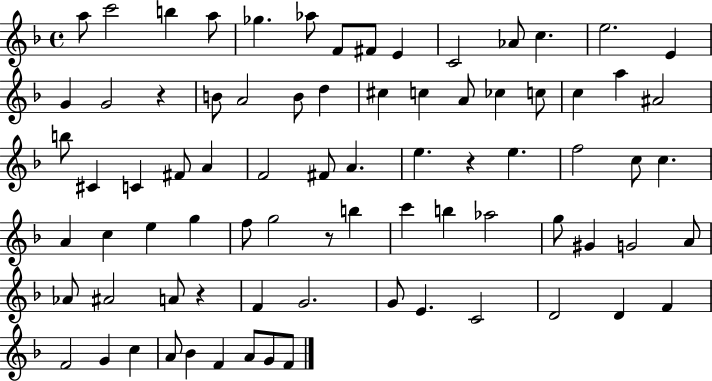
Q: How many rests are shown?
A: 4